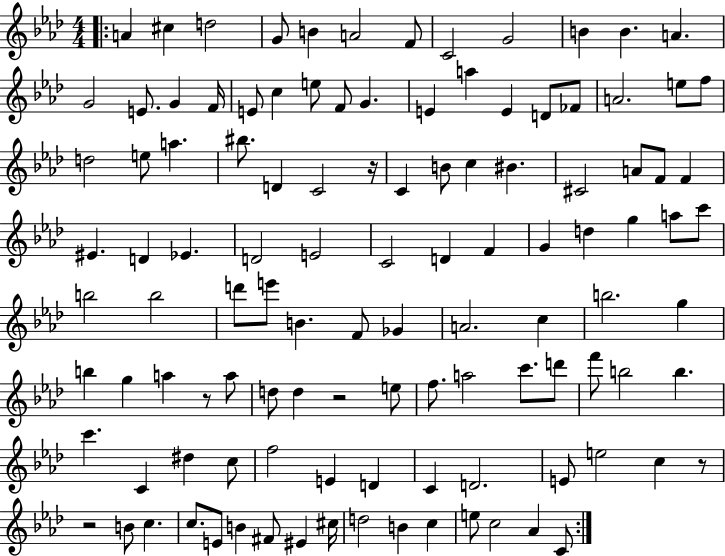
X:1
T:
M:4/4
L:1/8
K:Ab
|: =A2 ^c2 =d4 | G =B2 =A4 F | C4 G4 | =B2 =B3 =A3 |
G4 =E3/2 G2 F/2 | =E c2 =e F G3 | =E2 =a2 =E2 =D _F | =A6 =e f |
=d4 =e =a3 | ^b3/2 =D2 C4 z/2 | C2 =B c2 ^B3 | ^C4 =A F F2 |
^E3 =D2 _E3 | =D4 =E4 | C4 =D2 F2 | G2 =d2 g2 =a c' |
=b4 =b4 | =d' =e' =B3 F _G2 | =A6 c2 | =b6 g2 |
=b2 g2 =a2 z =a | =d =d2 z4 =e | f3/2 =a4 c'3/2 =d' | f' =b4 =b3 |
c'3 C2 ^d2 c | f4 =E2 =D2 | C2 =D6 | =E =e4 c2 z |
z4 =B c3 | c3/2 =E =B2 ^F ^E2 ^c/2 | =d4 =B2 c2 | =e c4 A2 C :|